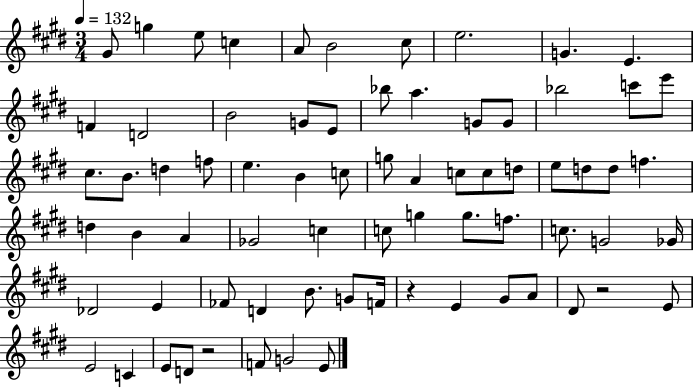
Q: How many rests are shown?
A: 3